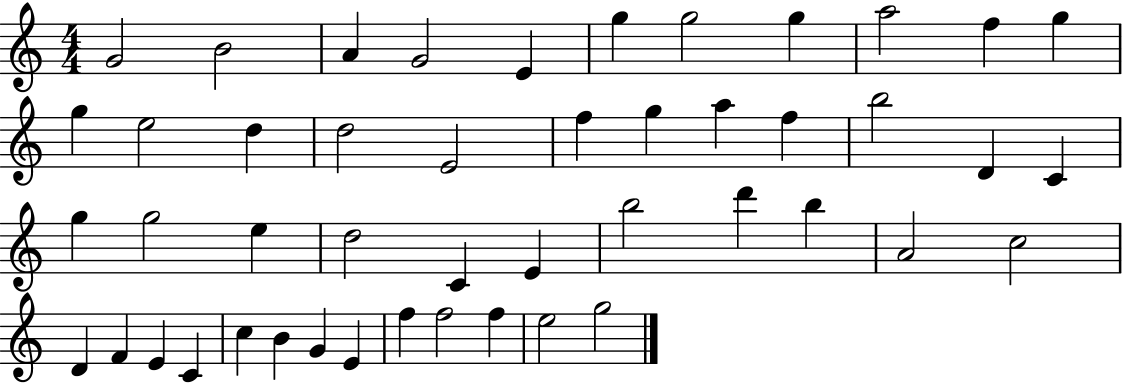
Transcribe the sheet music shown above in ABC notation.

X:1
T:
M:4/4
L:1/8
K:C
G4 B4 | A2 G4 E2 | g2 g4 g2 | a4 f2 g2 |
g2 e4 d2 | d4 E4 | f2 g2 a2 f2 | b4 D2 C2 |
g2 g4 e2 | d4 C2 E2 | b4 d'2 b2 | A4 c4 |
D2 F2 E2 C2 | c2 B2 G2 E2 | f2 f4 f2 | e4 g4 |]